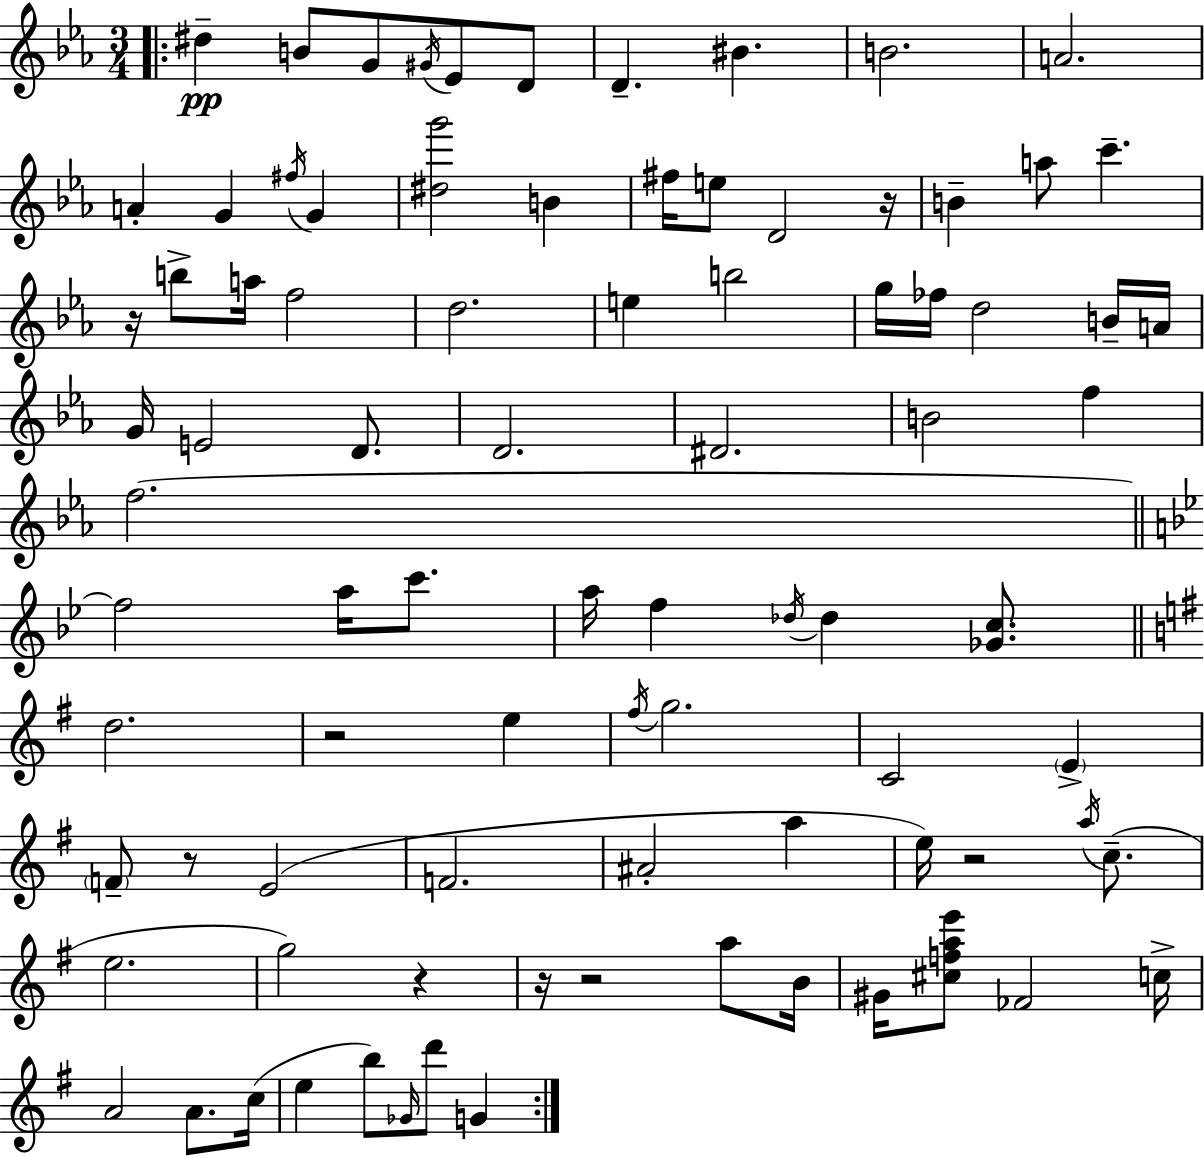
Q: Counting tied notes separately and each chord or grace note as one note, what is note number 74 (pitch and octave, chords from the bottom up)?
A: C5